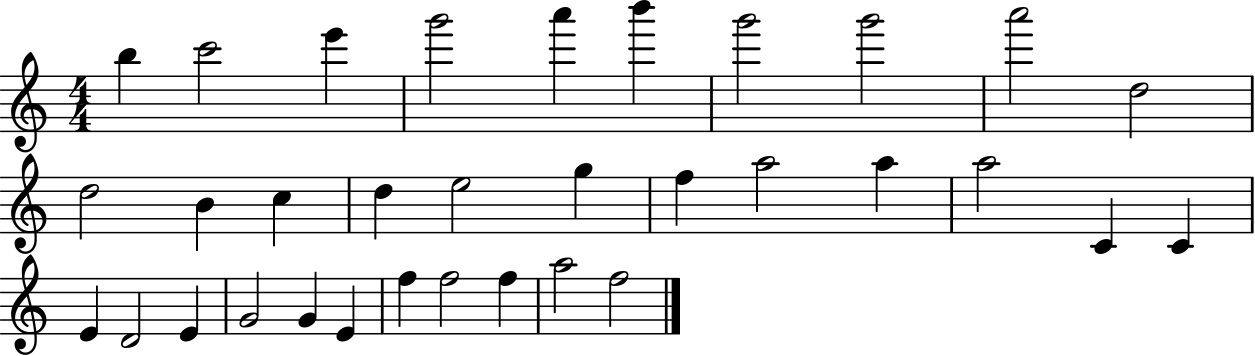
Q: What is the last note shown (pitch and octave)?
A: F5